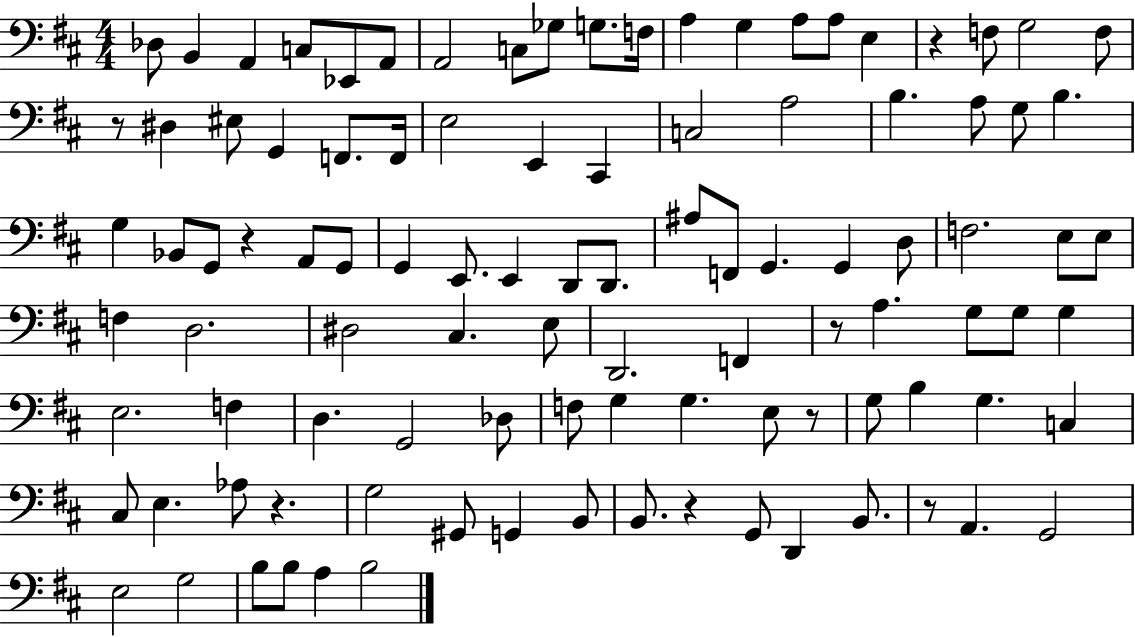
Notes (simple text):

Db3/e B2/q A2/q C3/e Eb2/e A2/e A2/h C3/e Gb3/e G3/e. F3/s A3/q G3/q A3/e A3/e E3/q R/q F3/e G3/h F3/e R/e D#3/q E#3/e G2/q F2/e. F2/s E3/h E2/q C#2/q C3/h A3/h B3/q. A3/e G3/e B3/q. G3/q Bb2/e G2/e R/q A2/e G2/e G2/q E2/e. E2/q D2/e D2/e. A#3/e F2/e G2/q. G2/q D3/e F3/h. E3/e E3/e F3/q D3/h. D#3/h C#3/q. E3/e D2/h. F2/q R/e A3/q. G3/e G3/e G3/q E3/h. F3/q D3/q. G2/h Db3/e F3/e G3/q G3/q. E3/e R/e G3/e B3/q G3/q. C3/q C#3/e E3/q. Ab3/e R/q. G3/h G#2/e G2/q B2/e B2/e. R/q G2/e D2/q B2/e. R/e A2/q. G2/h E3/h G3/h B3/e B3/e A3/q B3/h